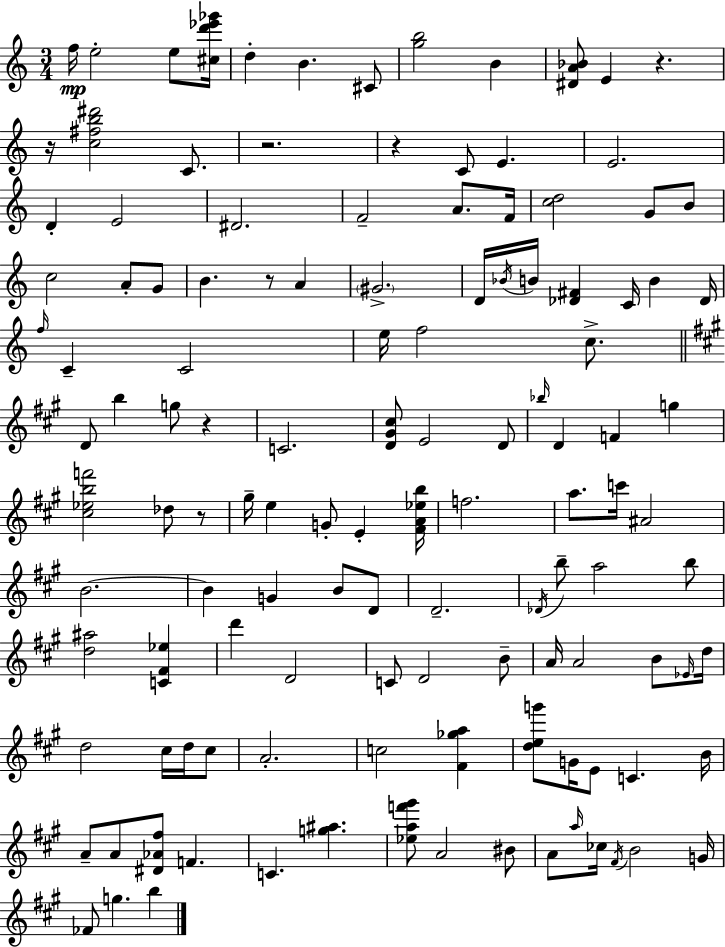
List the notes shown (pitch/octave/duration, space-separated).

F5/s E5/h E5/e [C#5,D6,Eb6,Gb6]/s D5/q B4/q. C#4/e [G5,B5]/h B4/q [D#4,A4,Bb4]/e E4/q R/q. R/s [C5,F#5,B5,D#6]/h C4/e. R/h. R/q C4/e E4/q. E4/h. D4/q E4/h D#4/h. F4/h A4/e. F4/s [C5,D5]/h G4/e B4/e C5/h A4/e G4/e B4/q. R/e A4/q G#4/h. D4/s {Bb4/s} B4/s [Db4,F#4]/q C4/s B4/q Db4/s {F5/s} C4/q C4/h E5/s F5/h C5/e. D4/e B5/q G5/e R/q C4/h. [D4,G#4,C#5]/e E4/h D4/e {Bb5/s} D4/q F4/q G5/q [C#5,Eb5,B5,F6]/h Db5/e R/e G#5/s E5/q G4/e E4/q [F#4,A4,Eb5,B5]/s F5/h. A5/e. C6/s A#4/h B4/h. B4/q G4/q B4/e D4/e D4/h. {Db4/s} B5/e A5/h B5/e [D5,A#5]/h [C4,F#4,Eb5]/q D6/q D4/h C4/e D4/h B4/e A4/s A4/h B4/e {Eb4/s} D5/s D5/h C#5/s D5/s C#5/e A4/h. C5/h [F#4,Gb5,A5]/q [D5,E5,G6]/e G4/s E4/e C4/q. B4/s A4/e A4/e [D#4,Ab4,F#5]/e F4/q. C4/q. [G5,A#5]/q. [Eb5,A5,F6,G#6]/e A4/h B#4/e A4/e {A5/s} Cb5/s {F#4/s} B4/h G4/s Fb4/e G5/q. B5/q